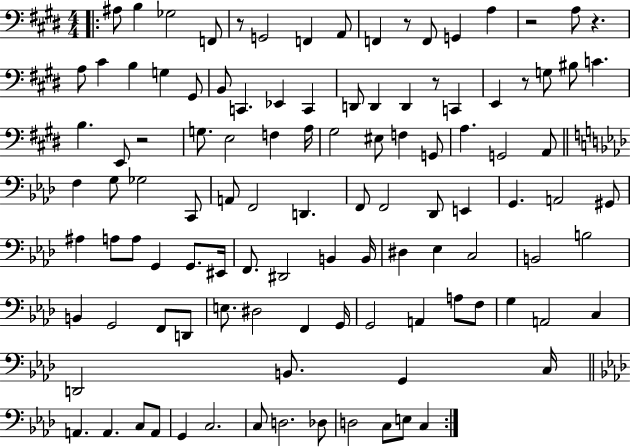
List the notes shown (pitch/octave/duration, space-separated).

A#3/e B3/q Gb3/h F2/e R/e G2/h F2/q A2/e F2/q R/e F2/e G2/q A3/q R/h A3/e R/q. A3/e C#4/q B3/q G3/q G#2/e B2/e C2/q. Eb2/q C2/q D2/e D2/q D2/q R/e C2/q E2/q R/e G3/e B#3/e C4/q. B3/q. E2/e R/h G3/e. E3/h F3/q A3/s G#3/h E#3/e F3/q G2/e A3/q. G2/h A2/e F3/q G3/e Gb3/h C2/e A2/e F2/h D2/q. F2/e F2/h Db2/e E2/q G2/q. A2/h G#2/e A#3/q A3/e A3/e G2/q G2/e. E#2/s F2/e. D#2/h B2/q B2/s D#3/q Eb3/q C3/h B2/h B3/h B2/q G2/h F2/e D2/e E3/e. D#3/h F2/q G2/s G2/h A2/q A3/e F3/e G3/q A2/h C3/q D2/h B2/e. G2/q C3/s A2/q. A2/q. C3/e A2/e G2/q C3/h. C3/e D3/h. Db3/e D3/h C3/e E3/e C3/q